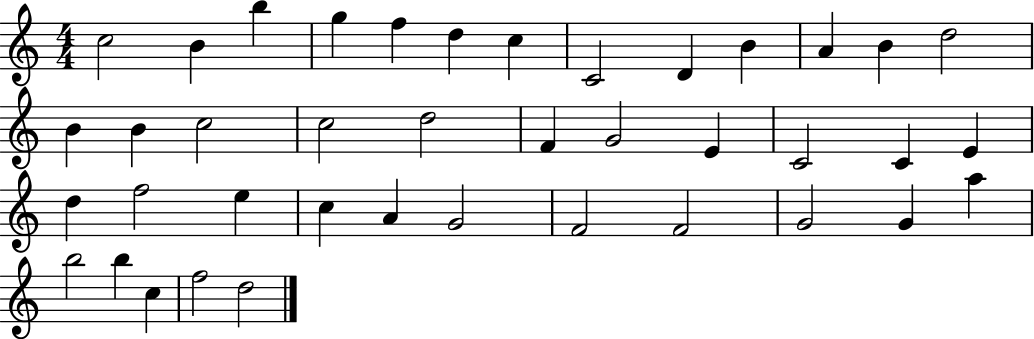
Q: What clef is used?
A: treble